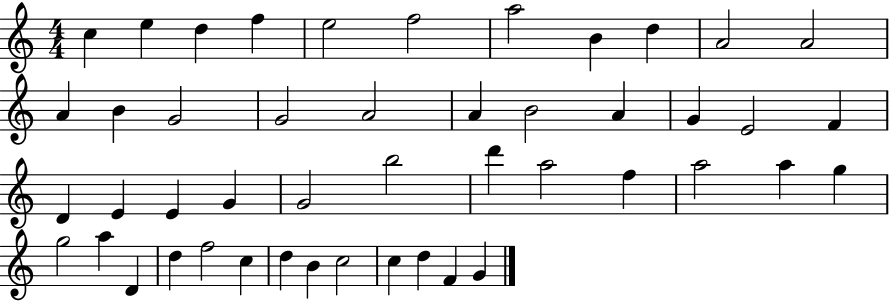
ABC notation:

X:1
T:
M:4/4
L:1/8
K:C
c2 e2 d2 f2 | e4 f4 | a4 B2 d2 | A4 A4 |
A2 B2 G4 | G4 A4 | A2 B4 A2 | G2 E4 F2 |
D2 E2 E2 G2 | G4 b4 | d'2 a4 f2 | a4 a2 g2 |
g4 a2 D2 | d2 f4 c2 | d2 B2 c4 | c2 d2 F2 G2 |]